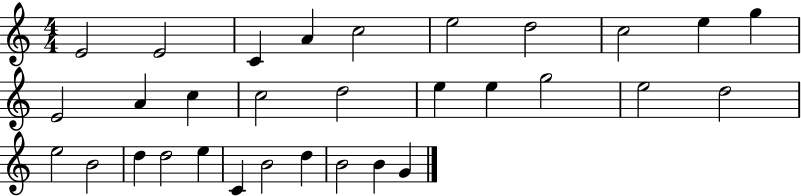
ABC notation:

X:1
T:
M:4/4
L:1/8
K:C
E4 E4 | C2 A2 c4 | e4 d4 | c4 e2 g2 |
E4 A2 c2 | c4 d4 | e2 e2 g4 | e4 d4 |
e4 B4 | d2 d4 e2 | C2 B4 d2 | B4 B2 G2 |]